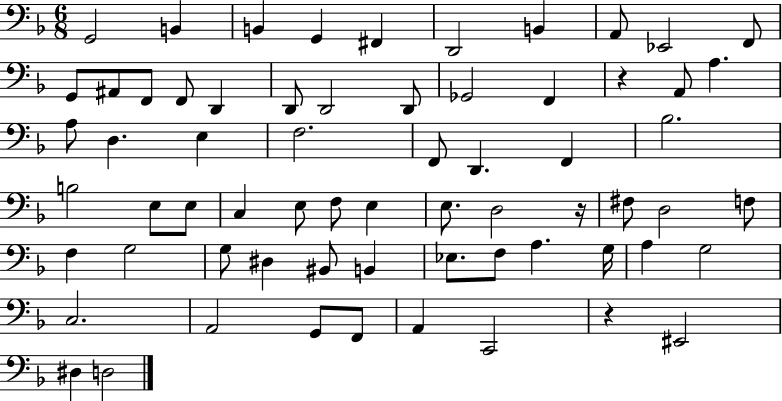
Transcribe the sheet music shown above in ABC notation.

X:1
T:
M:6/8
L:1/8
K:F clef=bass
G,,4 =B,,2 | =B,,2 G,,2 ^F,,2 | D,,4 =B,,2 | A,, _E,,4 F,, |
G,, ^A,, F,, F,, D,,2 | D,, D,,4 D,, | _G,,4 F,,2 | z2 A,, A,3 |
A, D,3 E,2 | F,6 | F,, D,,3 F,,2 | B,6 |
=B,4 E, E, | C,2 E, F, E,2 | E,3/2 D,4 z/2 | ^F, D,4 =F, |
F,2 G,4 | G, ^D,2 ^B,, =B,,2 | _E,3/2 F, A,3 G,/2 | A,2 G,4 |
C,6 | A,,4 G,, F,, | A,,2 C,,4 | z2 ^E,,4 |
^D,2 =D,4 |]